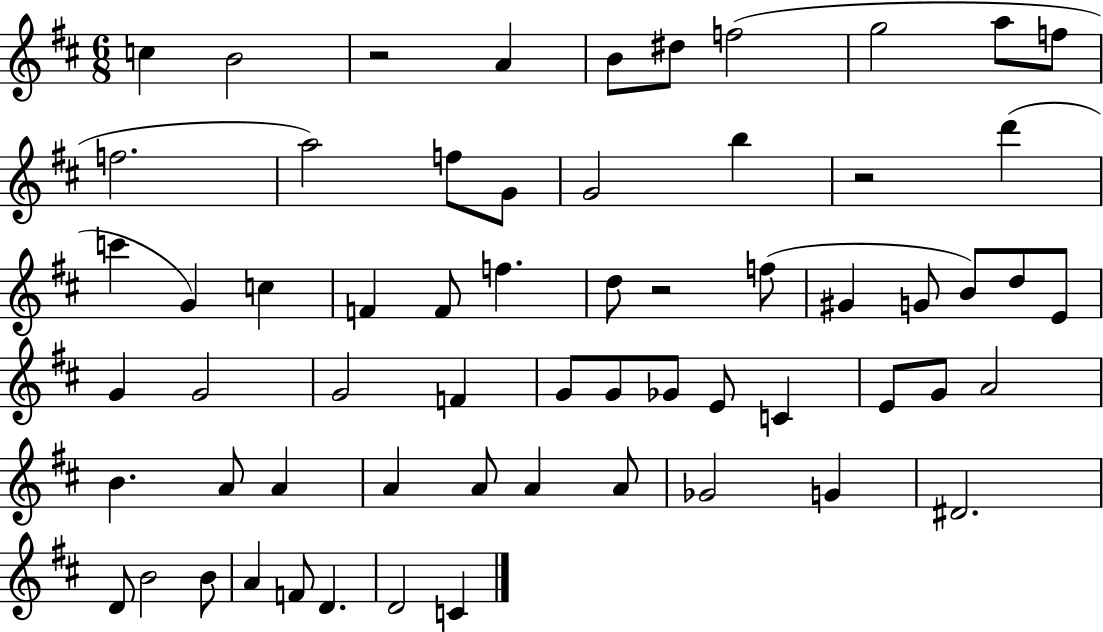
C5/q B4/h R/h A4/q B4/e D#5/e F5/h G5/h A5/e F5/e F5/h. A5/h F5/e G4/e G4/h B5/q R/h D6/q C6/q G4/q C5/q F4/q F4/e F5/q. D5/e R/h F5/e G#4/q G4/e B4/e D5/e E4/e G4/q G4/h G4/h F4/q G4/e G4/e Gb4/e E4/e C4/q E4/e G4/e A4/h B4/q. A4/e A4/q A4/q A4/e A4/q A4/e Gb4/h G4/q D#4/h. D4/e B4/h B4/e A4/q F4/e D4/q. D4/h C4/q